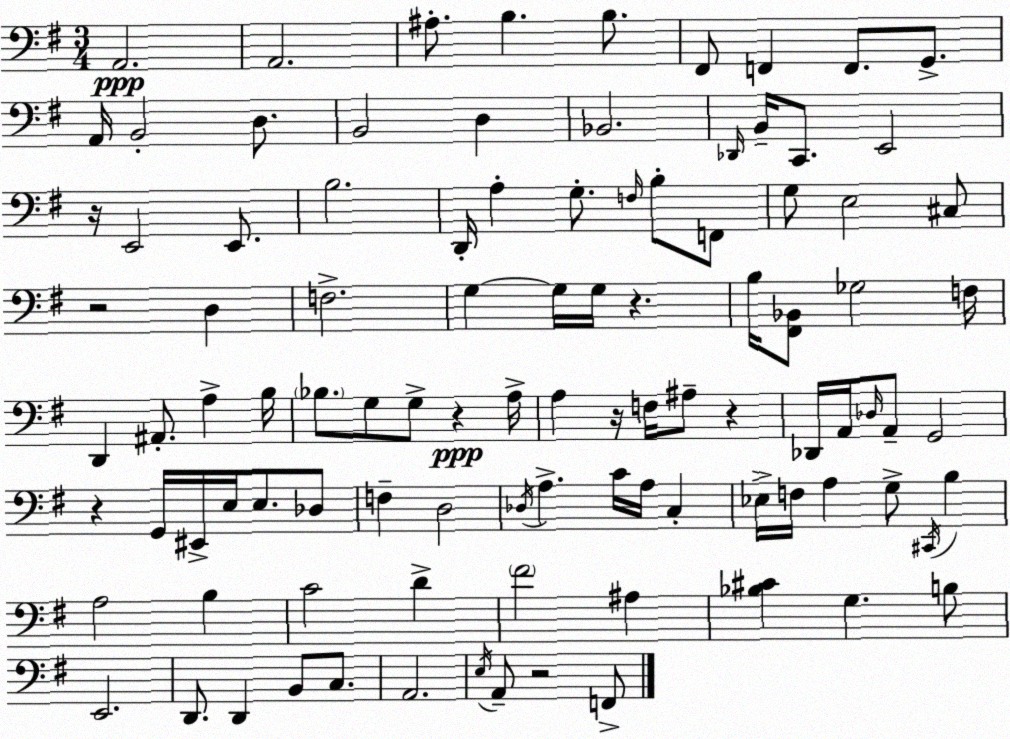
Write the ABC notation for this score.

X:1
T:
M:3/4
L:1/8
K:Em clef=bass
!ppp!A,,6 | A,,6 | .^A,3/2 B,3 B,3/2 | F,, =F,,2 =F,,3/2 !accent!G,,3/2 |
A,,/2 .B,,4 D,3/2 | B,,4 D,2 | _B,,6 | {_D,,/2} !tenuto!B,,/2 C,,3/2 E,,4 |
z/2 E,,4 E,,3/2 | B,6 | .D,,/2 .A,2 .G,3/2 {=F,/2} .B, =F,, | G, E,4 ^C, |
z4 D,2 | !accent!=F,6 | G,2- G,/2 G,/2 z3 | B,/2 [F,,_B,,] _G,4 =F,/2 |
D,,2 .^A,,3/2 !accent!=A,2 B,/2 | _B,3/2 G, !accent!G, !ppp!z2 !accent!A,/2 | A,2 z/2 =F,/2 !tenuto!^A, z2 | _D,,/2 A,,/2 {_D,/2} !tenuto!A,, G,,4 |
z2 G,,/2 !accent!^E,,/2 =E,/2 =E,3/2 _D, | !tenuto!=F,2 D,4 | {/_D,/2} !accent!A,3 C/2 A,/2 .C,2 | !accent!_E,/2 =F,/2 A,2 !accent!G, {/^C,,/2} B,2 |
A,4 B,2 | C4 !accent!D2 | F4 ^A,2 | [_B,^C]2 G,3 =B, |
E,,6 | D,,3/2 D,,2 B,, C,3/2 | A,,6 | {/E,/2} !tenuto!A,, z4 !accent!=F,, |]